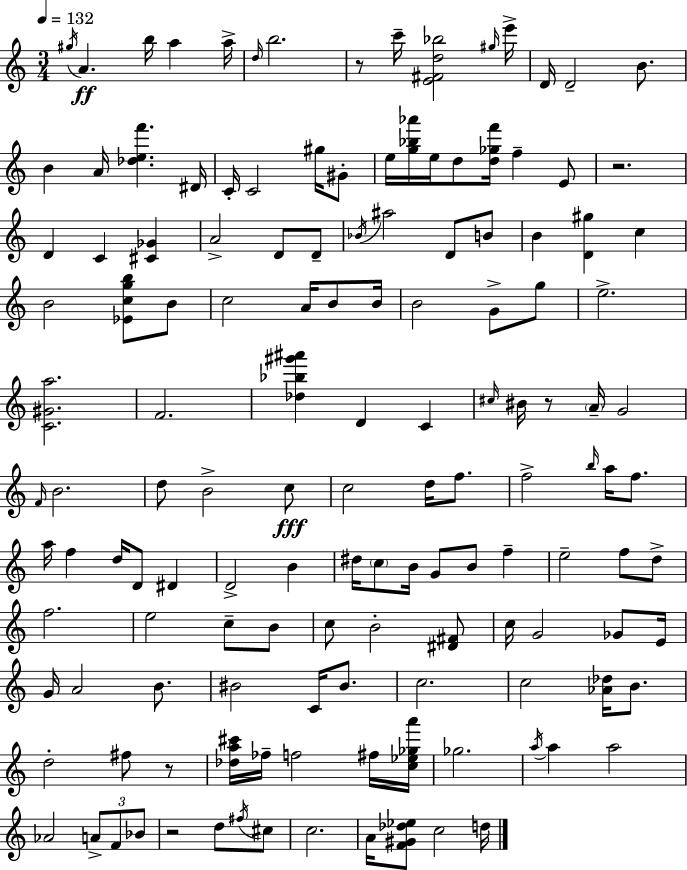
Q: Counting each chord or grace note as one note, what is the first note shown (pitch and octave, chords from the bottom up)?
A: G#5